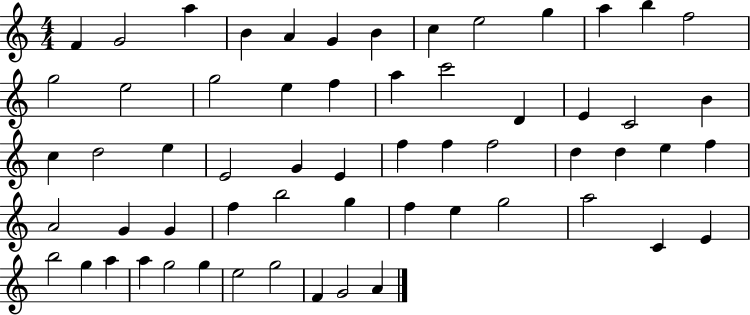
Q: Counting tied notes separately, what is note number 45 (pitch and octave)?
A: E5